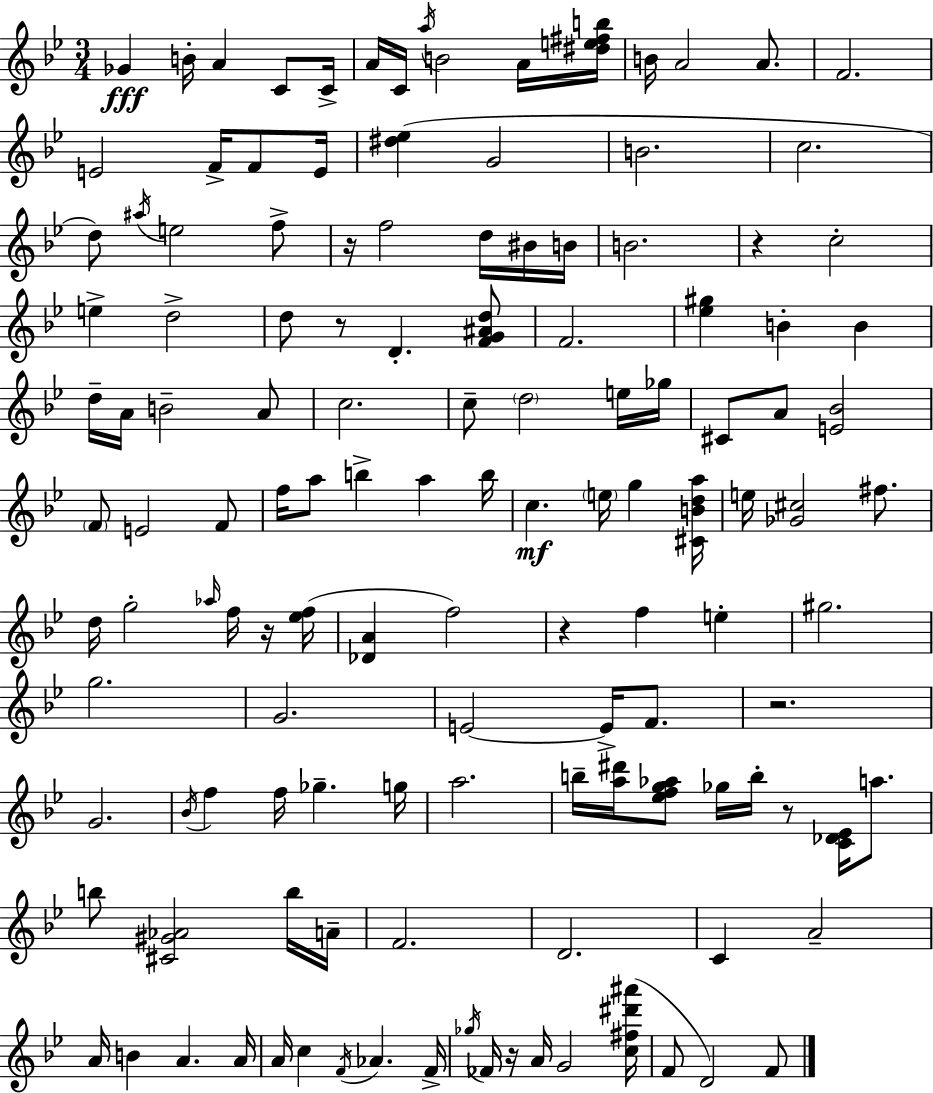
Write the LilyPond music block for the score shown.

{
  \clef treble
  \numericTimeSignature
  \time 3/4
  \key bes \major
  ges'4\fff b'16-. a'4 c'8 c'16-> | a'16 c'16 \acciaccatura { a''16 } b'2 a'16 <dis'' e'' fis'' b''>16 | b'16 a'2 a'8. | f'2. | \break e'2 f'16-> f'8 e'16 | <dis'' ees''>4( g'2 | b'2. | c''2. | \break d''8) \acciaccatura { ais''16 } e''2 f''8-> | r16 f''2 d''16 bis'16 b'16 | b'2. | r4 c''2-. | \break e''4-> d''2-> | d''8 r8 d'4.-. <f' g' ais' d''>8 | f'2. | <ees'' gis''>4 b'4-. b'4 | \break d''16-- a'16 b'2-- a'8 | c''2. | c''8-- \parenthesize d''2 e''16 ges''16 | cis'8 a'8 <e' bes'>2 | \break \parenthesize f'8 e'2 f'8 | f''16 a''8 b''4-> a''4 b''16 | c''4.\mf \parenthesize e''16 g''4 <cis' b' d'' a''>16 | e''16 <ges' cis''>2 fis''8. | \break d''16 g''2-. \grace { aes''16 } f''16 r16 <ees'' f''>16( | <des' a'>4 f''2) | r4 f''4 e''4-. | gis''2. | \break g''2. | g'2. | e'2~ e'16-> f'8. | r2. | \break g'2. | \acciaccatura { bes'16 } f''4 f''16 ges''4.-- g''16 | a''2. | b''16-- <a'' dis'''>16 <ees'' f'' g'' aes''>8 ges''16 b''16-. r8 <c' des' ees'>16 a''8. | \break b''8 <cis' gis' aes'>2 b''16 a'16-- | f'2. | d'2. | c'4 a'2-- | \break a'16 b'4 a'4. a'16 | a'16 c''4 \acciaccatura { f'16 } aes'4. f'16-> | \acciaccatura { ges''16 } fes'16 r16 a'16 g'2 <c'' fis'' dis''' ais'''>16( | f'8 d'2) f'8 | \break \bar "|."
}